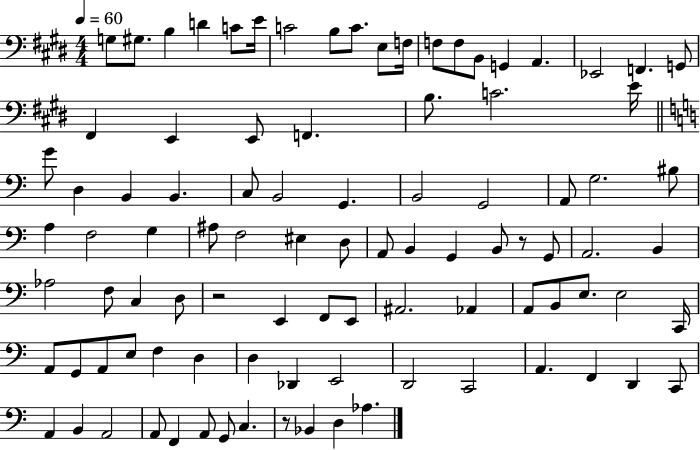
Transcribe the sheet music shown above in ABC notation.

X:1
T:
M:4/4
L:1/8
Q:1/4=60
K:E clef=bass
=G, ^G,3/2 B,2 =D2 =C E/2 | =C4 B, =C3/2 E, =F,/2 | =F, =F, B,, =G,,2 A,,3 | _E,,4 =F,,3 =G,, |
F,,2 E,,2 E,, =F,,3 | B,3/2 =C6 E/2 ||
K:C clef=bass
G D,2 B,,2 B,,3 | C, B,,4 G,,3 | B,,4 G,,4 | A,, G,6 ^B, |
A,2 F,4 G,2 | ^A, F,4 ^E,2 D, | A,, B,,2 G,,2 B,, z G,, | A,,6 B,,2 |
_A,4 F, C,2 D, | z4 E,,2 F,, E,, | ^A,,6 _A,,2 | A,, B,, E,3/2 E,4 C,,/2 |
A,, G,, A,, E, F,2 D,2 | D,2 _D,,2 E,,4 | D,,4 C,,4 | A,,3 F,,2 D,,2 C,, |
A,,2 B,,2 A,,4 | A,, F,,2 A,, G,, C,3 | z _B,,2 D,2 _A,3 |]